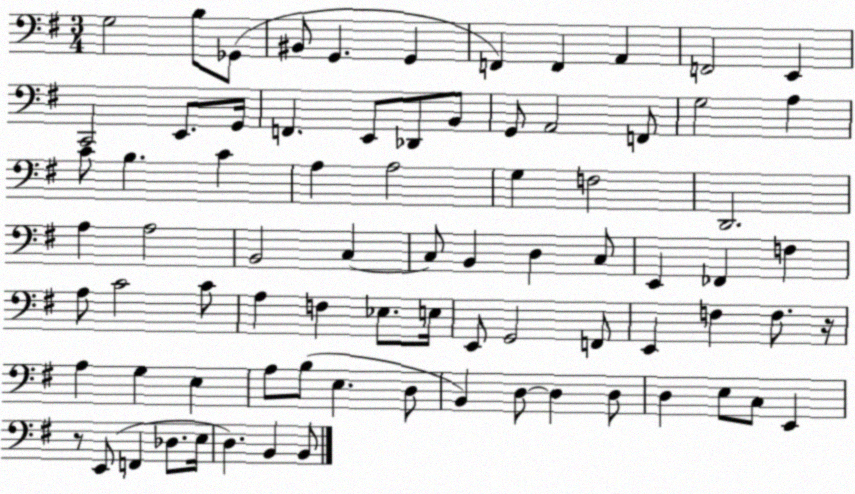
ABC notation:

X:1
T:
M:3/4
L:1/8
K:G clef=bass
G,4 B, (_G,, | ^B,, G,,3 G,,2 | =F,,2) =F,,2 A,,2 | =F,,4 E,,2 |
C,,4 E,,3/2 G,,/2 | =F,,3 E,, _D,, B,, | G,, A,,4 =F,, | G,4 A,2 |
C B,3 C2 | A,2 A,4 | G,2 =F,4 | D,,6 |
A,2 A,4 | B,,4 C,2- | C, B,,2 D,2 C, | E,,2 _F,,2 =F,2 |
A, C4 C | A,2 =F,2 _E,3/2 =E,/2 | E,, G,,4 =F,, | E,,2 =F,2 =F,3/2 z/2 |
A,2 G,2 E,2 | A, (B, E,3 D, | B,,2) D,- D,2 D, | D,2 E, C, E,,2 |
z (E,, =F,,2 _D,3/2 E,/2 | D,3) B,,2 B,, |]